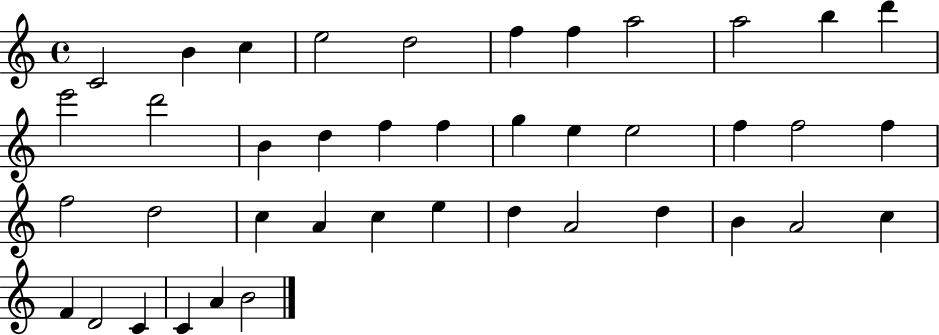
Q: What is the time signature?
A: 4/4